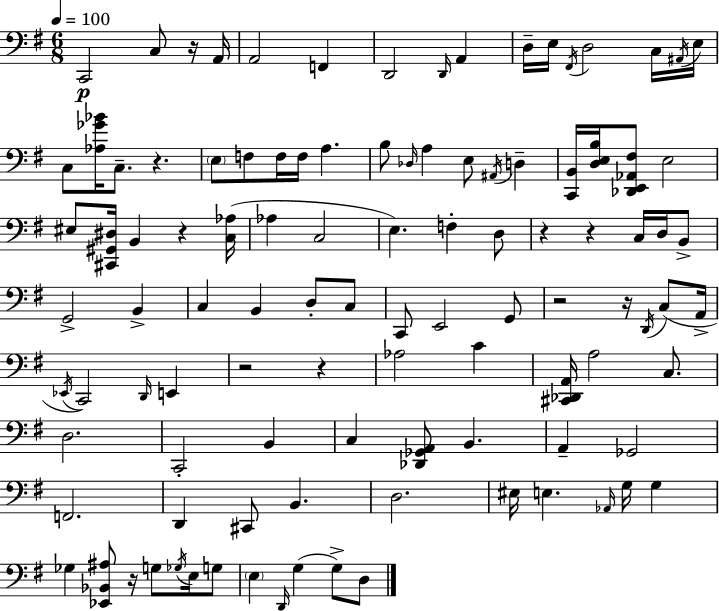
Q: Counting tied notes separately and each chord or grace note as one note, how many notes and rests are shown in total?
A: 105